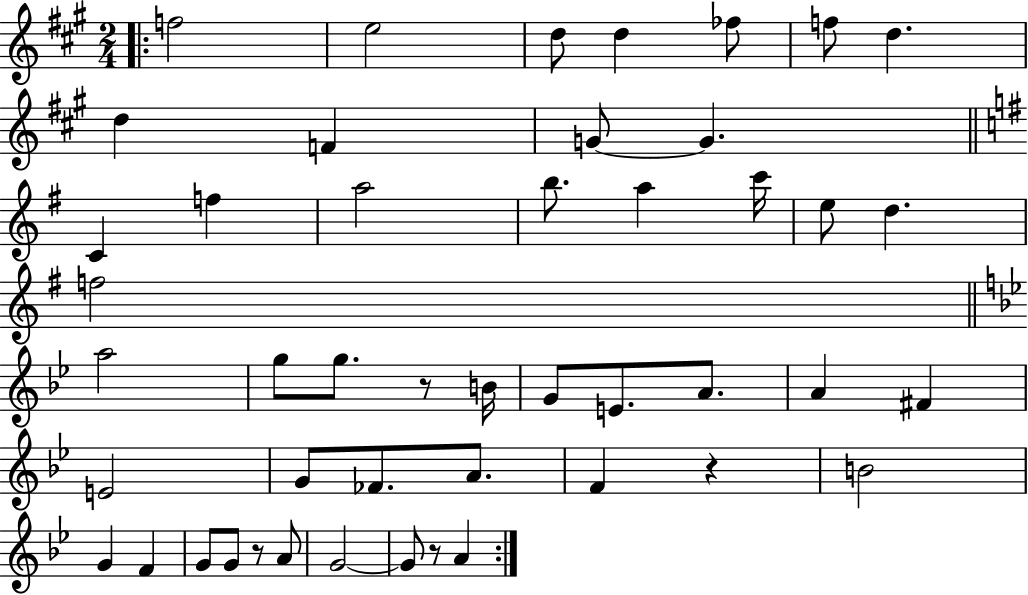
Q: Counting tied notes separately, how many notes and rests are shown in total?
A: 47